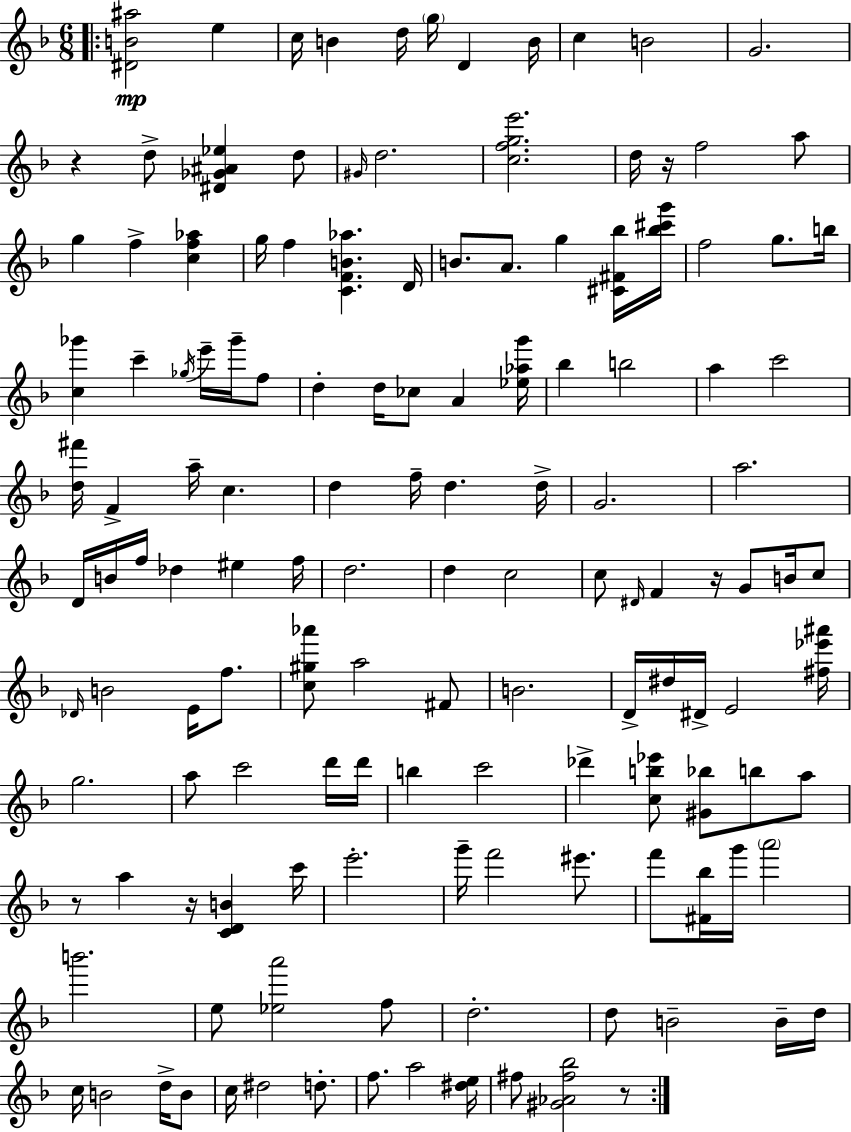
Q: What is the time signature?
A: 6/8